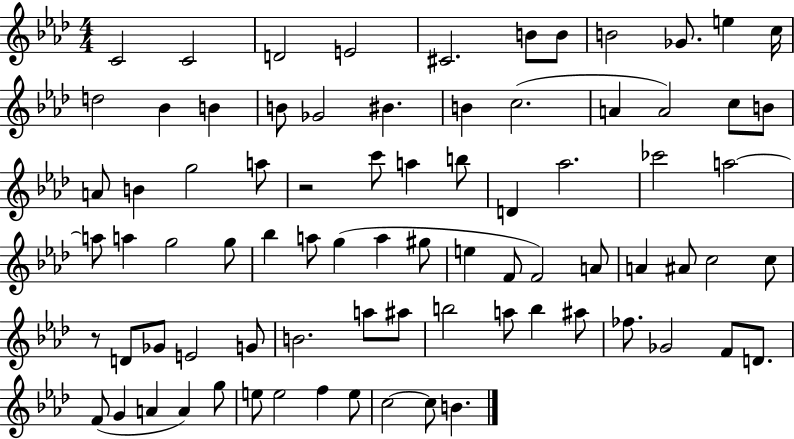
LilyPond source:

{
  \clef treble
  \numericTimeSignature
  \time 4/4
  \key aes \major
  c'2 c'2 | d'2 e'2 | cis'2. b'8 b'8 | b'2 ges'8. e''4 c''16 | \break d''2 bes'4 b'4 | b'8 ges'2 bis'4. | b'4 c''2.( | a'4 a'2) c''8 b'8 | \break a'8 b'4 g''2 a''8 | r2 c'''8 a''4 b''8 | d'4 aes''2. | ces'''2 a''2~ | \break a''8 a''4 g''2 g''8 | bes''4 a''8 g''4( a''4 gis''8 | e''4 f'8 f'2) a'8 | a'4 ais'8 c''2 c''8 | \break r8 d'8 ges'8 e'2 g'8 | b'2. a''8 ais''8 | b''2 a''8 b''4 ais''8 | fes''8. ges'2 f'8 d'8. | \break f'8( g'4 a'4 a'4) g''8 | e''8 e''2 f''4 e''8 | c''2~ c''8 b'4. | \bar "|."
}